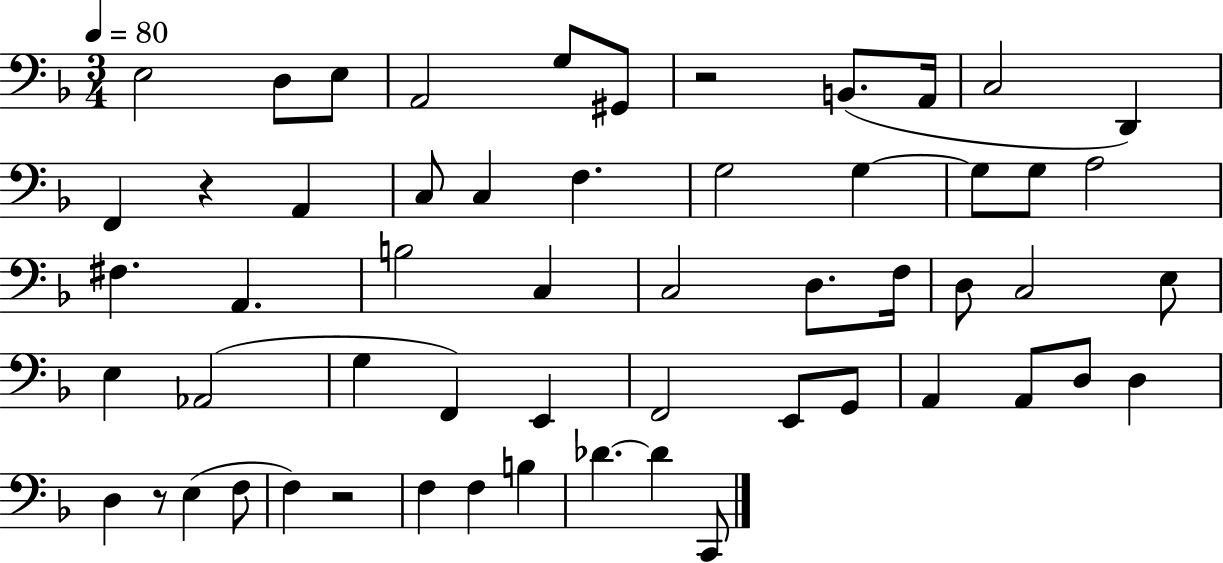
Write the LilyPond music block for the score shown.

{
  \clef bass
  \numericTimeSignature
  \time 3/4
  \key f \major
  \tempo 4 = 80
  e2 d8 e8 | a,2 g8 gis,8 | r2 b,8.( a,16 | c2 d,4) | \break f,4 r4 a,4 | c8 c4 f4. | g2 g4~ | g8 g8 a2 | \break fis4. a,4. | b2 c4 | c2 d8. f16 | d8 c2 e8 | \break e4 aes,2( | g4 f,4) e,4 | f,2 e,8 g,8 | a,4 a,8 d8 d4 | \break d4 r8 e4( f8 | f4) r2 | f4 f4 b4 | des'4.~ des'4 c,8 | \break \bar "|."
}